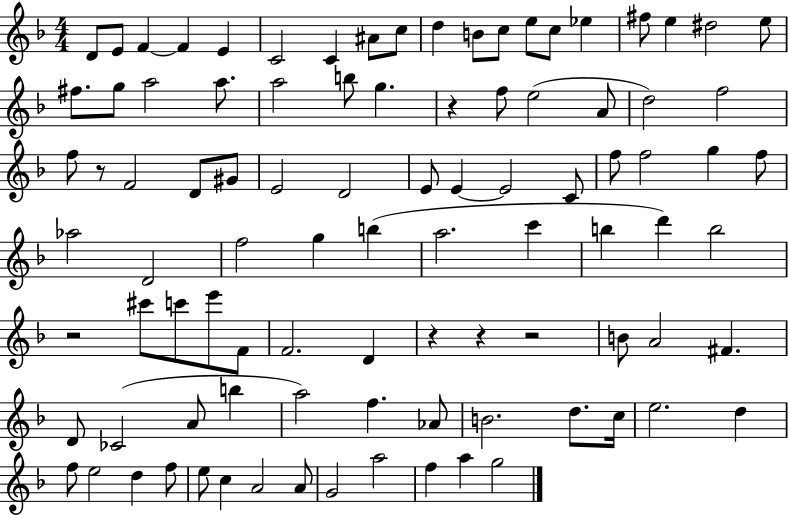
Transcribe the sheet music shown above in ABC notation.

X:1
T:
M:4/4
L:1/8
K:F
D E F2- F2 E2 | C4 C2 ^A c | d2 =B c e c _e2 | ^f e2 ^d4 e |
^f3/2 g a4 a3/2 | a4 =b g3 | z2 f (e4 A | d4) f4 |
f z F4 D ^G | E4 D4 | E E2- E4 C | f f4 g2 f |
_a4 D4 | f4 g2 (=b2 | a6 c'2 | =b2 d'2) =b4 |
z4 ^c' =c' e' F | F6 D2 | z2 z2 z4 | =B A4 ^F3 |
D (_C4 A =b2 | a4) f3 _A | =B6 d3/2 c/2 | e6 d2 |
f e4 d2 f | e c2 A4 A | G4 a4 | f2 a2 g4 |]